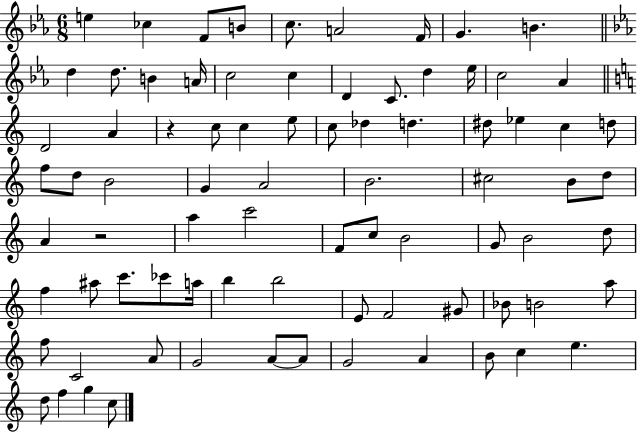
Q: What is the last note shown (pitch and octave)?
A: C5